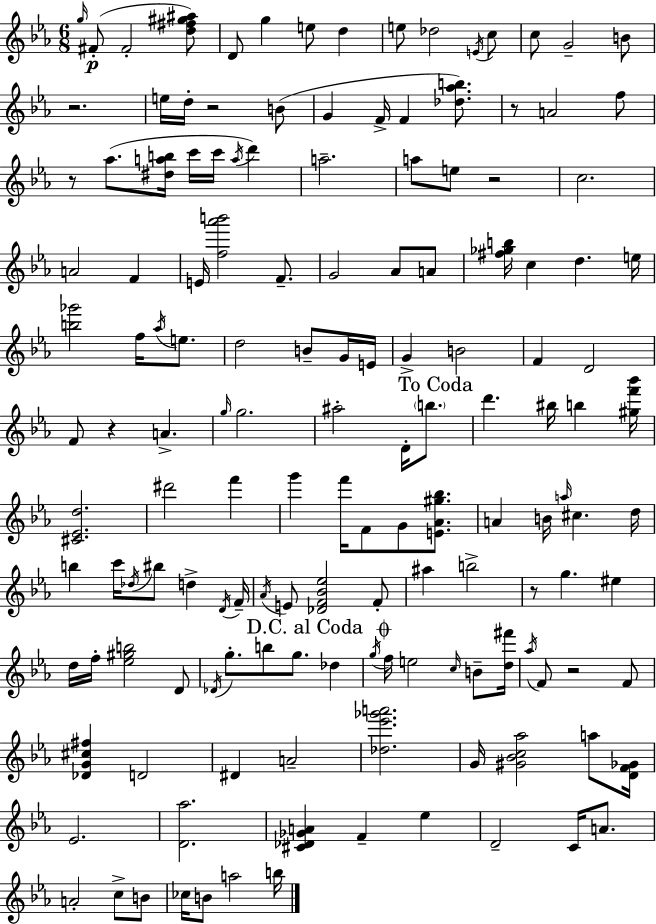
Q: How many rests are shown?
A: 8